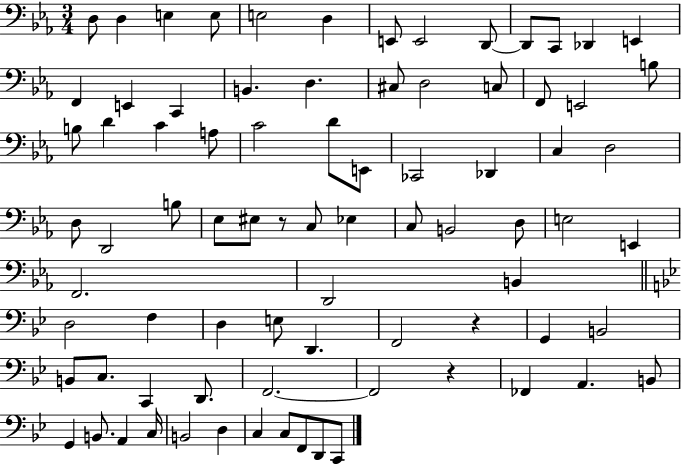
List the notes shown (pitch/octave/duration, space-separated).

D3/e D3/q E3/q E3/e E3/h D3/q E2/e E2/h D2/e D2/e C2/e Db2/q E2/q F2/q E2/q C2/q B2/q. D3/q. C#3/e D3/h C3/e F2/e E2/h B3/e B3/e D4/q C4/q A3/e C4/h D4/e E2/e Cb2/h Db2/q C3/q D3/h D3/e D2/h B3/e Eb3/e E#3/e R/e C3/e Eb3/q C3/e B2/h D3/e E3/h E2/q F2/h. D2/h B2/q D3/h F3/q D3/q E3/e D2/q. F2/h R/q G2/q B2/h B2/e C3/e. C2/q D2/e. F2/h. F2/h R/q Fb2/q A2/q. B2/e G2/q B2/e. A2/q C3/s B2/h D3/q C3/q C3/e F2/e D2/e C2/e